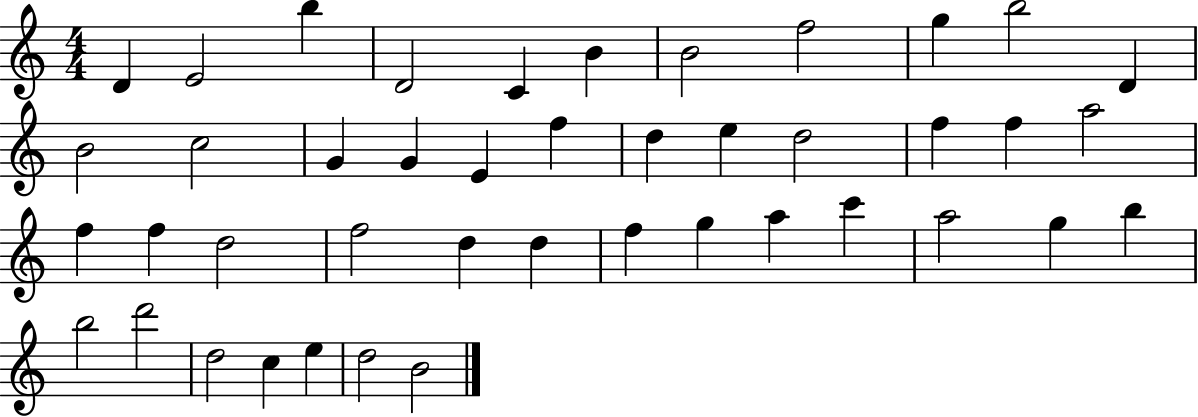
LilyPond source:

{
  \clef treble
  \numericTimeSignature
  \time 4/4
  \key c \major
  d'4 e'2 b''4 | d'2 c'4 b'4 | b'2 f''2 | g''4 b''2 d'4 | \break b'2 c''2 | g'4 g'4 e'4 f''4 | d''4 e''4 d''2 | f''4 f''4 a''2 | \break f''4 f''4 d''2 | f''2 d''4 d''4 | f''4 g''4 a''4 c'''4 | a''2 g''4 b''4 | \break b''2 d'''2 | d''2 c''4 e''4 | d''2 b'2 | \bar "|."
}